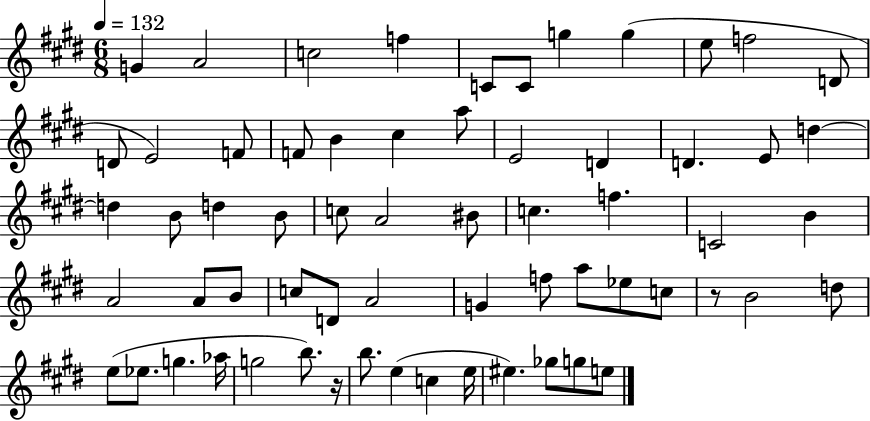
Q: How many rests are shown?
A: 2